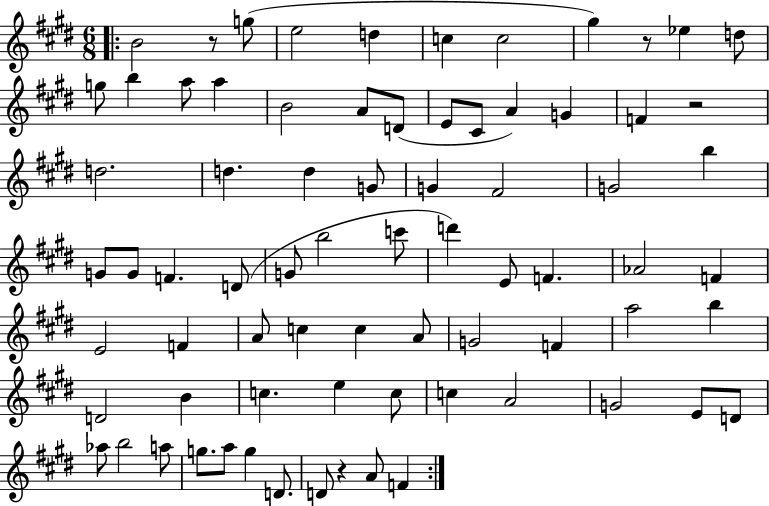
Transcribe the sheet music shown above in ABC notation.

X:1
T:
M:6/8
L:1/8
K:E
|: B4 z (=g | e4 =d2 | =c2 =c4 | g2) z _e2 =d |
=g b2 a a2 | B4 A (=D | E C A2) =G2 | =F2 z4 |
=d6 | =d3 =d2 =G | =G2 F4 | =G4 b2 |
=G =G =F3 (=D | =G b4 =c' | =d'2) E =F3 | _A4 =F2 |
E4 =F2 | A =c2 =c2 A | =G4 =F2 | a4 b2 |
=D4 B2 | =c3 e2 =c | =c2 A4 | =G4 E =D |
_a b4 =a | =g3/2 a =g2 =D3/2 | =D z2 A =F2 :|